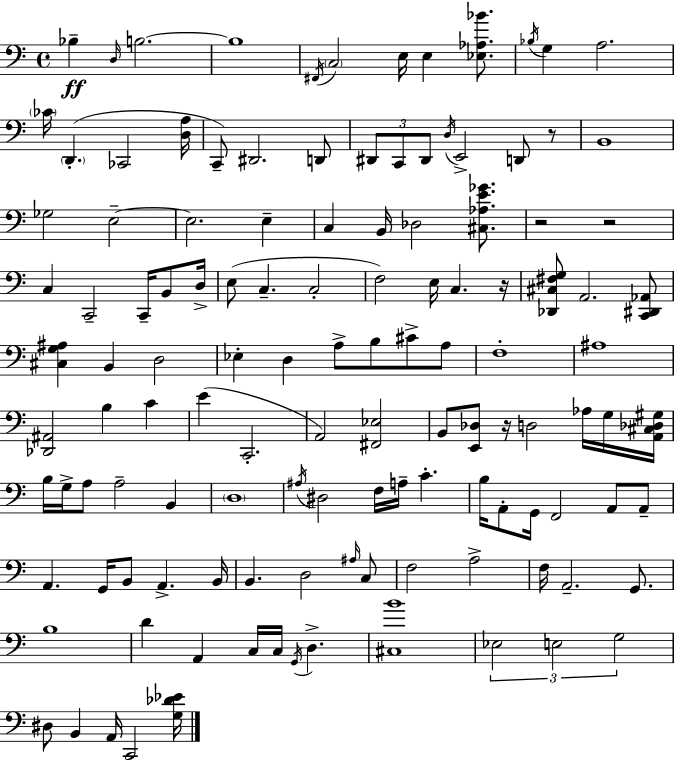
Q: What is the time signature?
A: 4/4